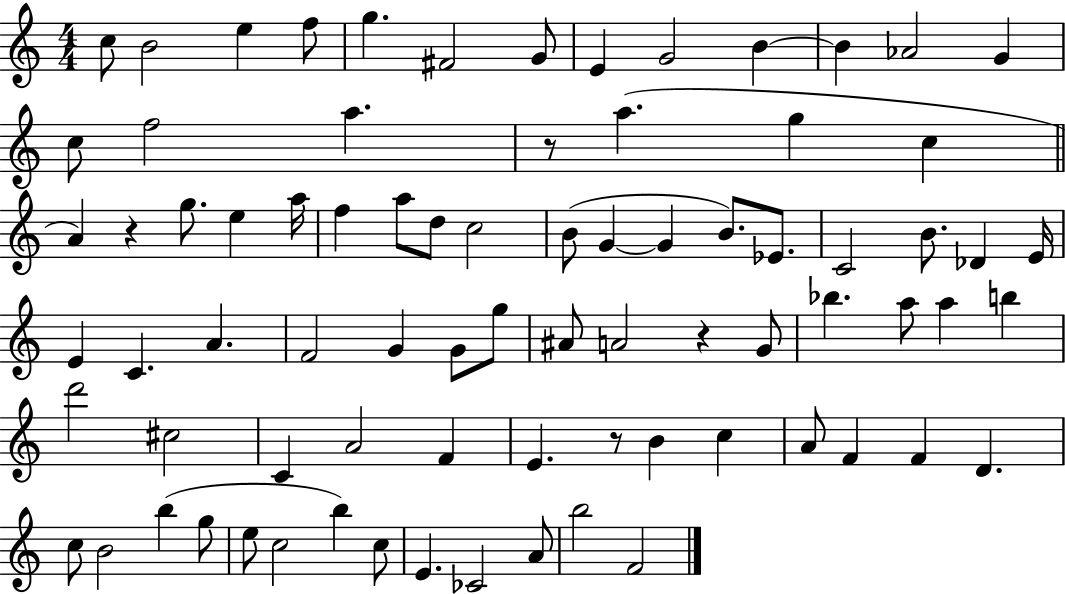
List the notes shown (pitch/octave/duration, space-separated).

C5/e B4/h E5/q F5/e G5/q. F#4/h G4/e E4/q G4/h B4/q B4/q Ab4/h G4/q C5/e F5/h A5/q. R/e A5/q. G5/q C5/q A4/q R/q G5/e. E5/q A5/s F5/q A5/e D5/e C5/h B4/e G4/q G4/q B4/e. Eb4/e. C4/h B4/e. Db4/q E4/s E4/q C4/q. A4/q. F4/h G4/q G4/e G5/e A#4/e A4/h R/q G4/e Bb5/q. A5/e A5/q B5/q D6/h C#5/h C4/q A4/h F4/q E4/q. R/e B4/q C5/q A4/e F4/q F4/q D4/q. C5/e B4/h B5/q G5/e E5/e C5/h B5/q C5/e E4/q. Cb4/h A4/e B5/h F4/h